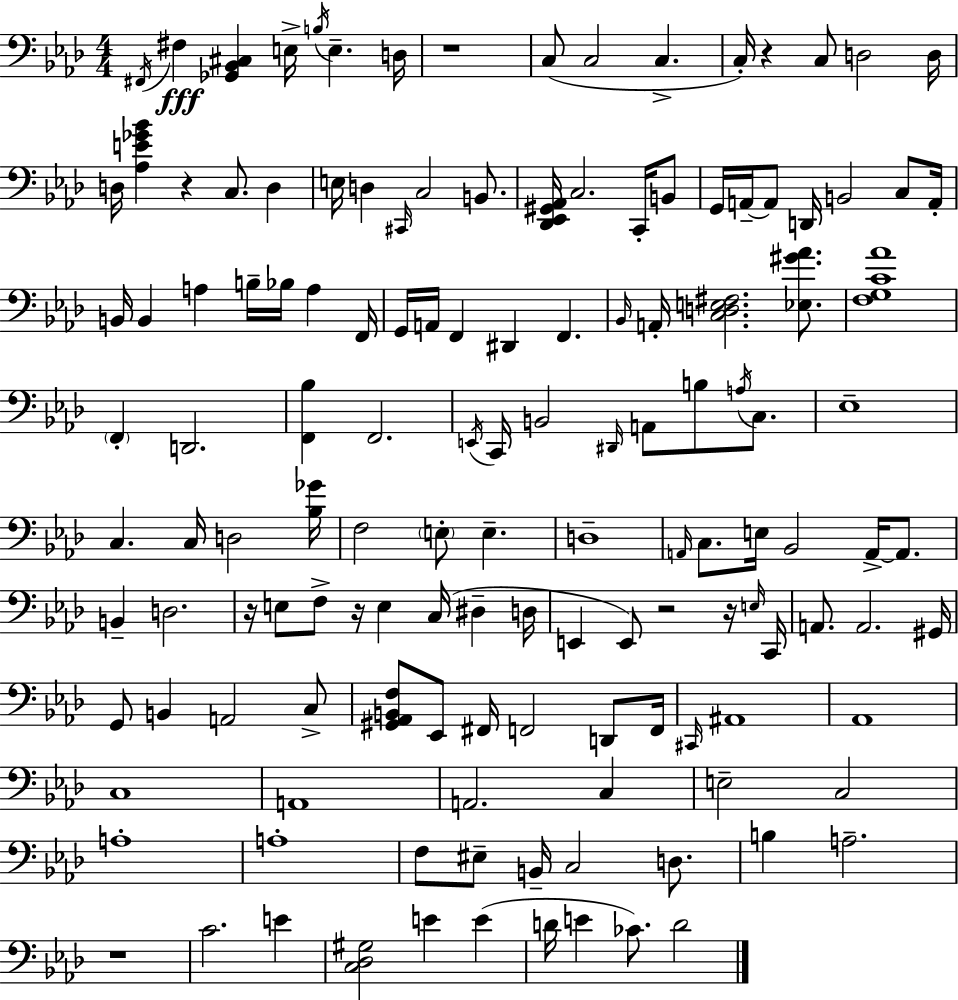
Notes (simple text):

{F#2/s} F#3/q [Gb2,Bb2,C#3]/q E3/s {B3/s} E3/q. D3/s R/w C3/e C3/h C3/q. C3/s R/q C3/e D3/h D3/s D3/s [Ab3,E4,Gb4,Bb4]/q R/q C3/e. D3/q E3/s D3/q {C#2/s} C3/h B2/e. [Db2,Eb2,G#2,Ab2]/s C3/h. C2/s B2/e G2/s A2/s A2/e D2/s B2/h C3/e A2/s B2/s B2/q A3/q B3/s Bb3/s A3/q F2/s G2/s A2/s F2/q D#2/q F2/q. {Bb2/s} A2/s [C3,D3,E3,F#3]/h. [Eb3,G#4,Ab4]/e. [F3,G3,C4,Ab4]/w F2/q D2/h. [F2,Bb3]/q F2/h. {E2/s} C2/s B2/h {D#2/s} A2/e B3/e {A3/s} C3/e. Eb3/w C3/q. C3/s D3/h [Bb3,Gb4]/s F3/h E3/e E3/q. D3/w {A2/s} C3/e. E3/s Bb2/h A2/s A2/e. B2/q D3/h. R/s E3/e F3/e R/s E3/q C3/s D#3/q D3/s E2/q E2/e R/h R/s {E3/s} C2/s A2/e. A2/h. G#2/s G2/e B2/q A2/h C3/e [G#2,Ab2,B2,F3]/e Eb2/e F#2/s F2/h D2/e F2/s {C#2/s} A#2/w Ab2/w C3/w A2/w A2/h. C3/q E3/h C3/h A3/w A3/w F3/e E#3/e B2/s C3/h D3/e. B3/q A3/h. R/w C4/h. E4/q [C3,Db3,G#3]/h E4/q E4/q D4/s E4/q Cb4/e. D4/h